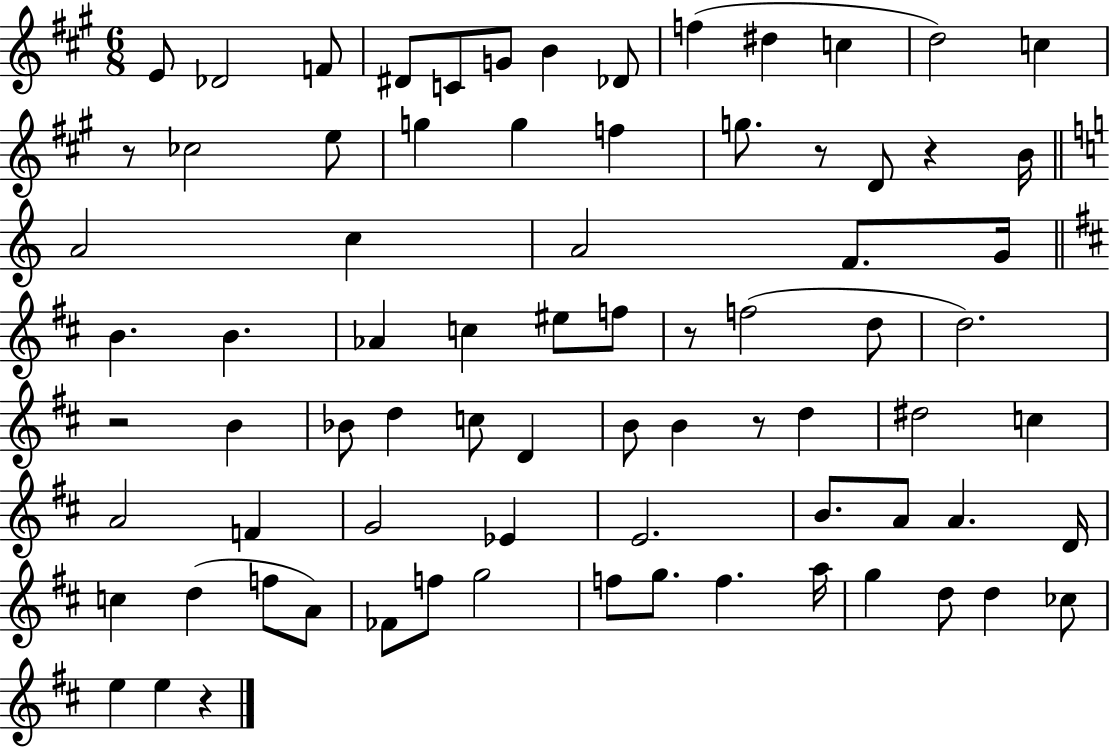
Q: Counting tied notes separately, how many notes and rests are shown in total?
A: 78